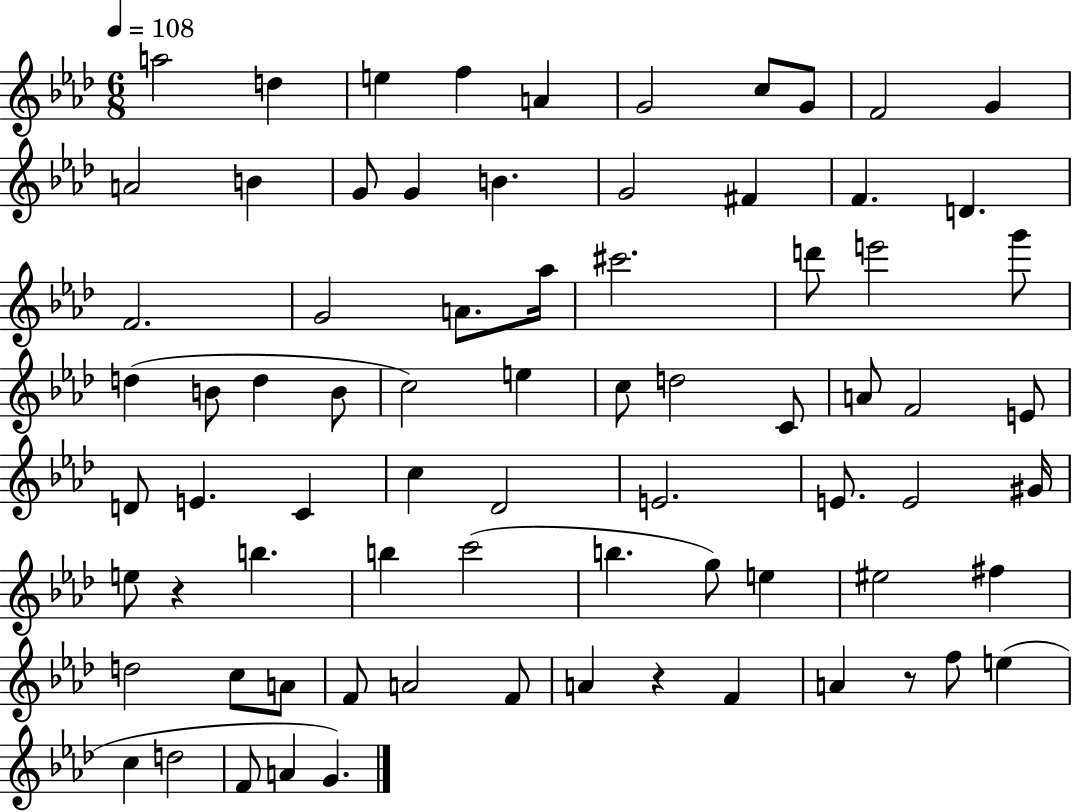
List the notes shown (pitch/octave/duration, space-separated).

A5/h D5/q E5/q F5/q A4/q G4/h C5/e G4/e F4/h G4/q A4/h B4/q G4/e G4/q B4/q. G4/h F#4/q F4/q. D4/q. F4/h. G4/h A4/e. Ab5/s C#6/h. D6/e E6/h G6/e D5/q B4/e D5/q B4/e C5/h E5/q C5/e D5/h C4/e A4/e F4/h E4/e D4/e E4/q. C4/q C5/q Db4/h E4/h. E4/e. E4/h G#4/s E5/e R/q B5/q. B5/q C6/h B5/q. G5/e E5/q E#5/h F#5/q D5/h C5/e A4/e F4/e A4/h F4/e A4/q R/q F4/q A4/q R/e F5/e E5/q C5/q D5/h F4/e A4/q G4/q.